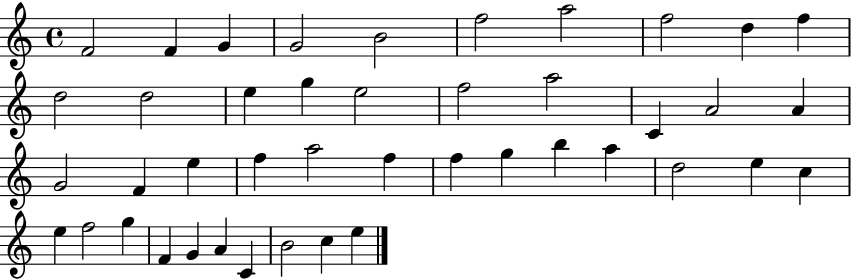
X:1
T:
M:C
L:1/8
K:C
F4 F2 G2 | G4 B4 | f4 a4 | f4 d2 f2 |
d4 d4 | e2 g2 e4 | f4 a4 | C2 A4 A2 |
G4 F2 e2 | f2 a4 f2 | f2 g2 b2 a2 | d4 e2 c2 |
e2 f4 g2 | F2 G2 A2 C2 | B4 c2 e2 |]